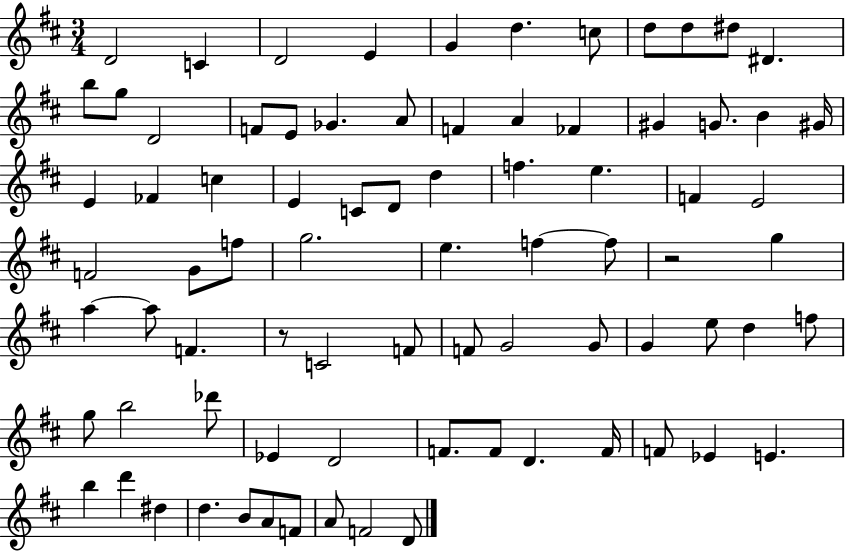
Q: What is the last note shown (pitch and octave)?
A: D4